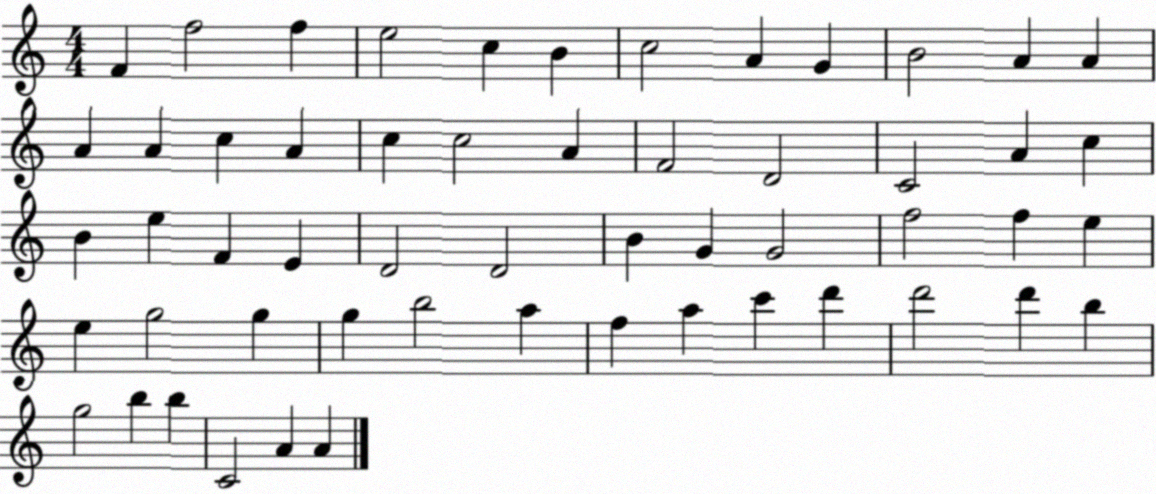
X:1
T:
M:4/4
L:1/8
K:C
F2 f4 f2 | e4 c2 B2 | c4 A2 G2 | B4 A2 A2 |
A2 A2 c2 A2 | c2 c4 A2 | F4 D4 | C4 A2 c2 |
B2 e2 F2 E2 | D4 D4 | B2 G2 G4 | f4 f2 e2 |
e2 g4 g2 | g2 b4 a2 | f2 a2 c'2 d'2 | d'4 d'2 b2 |
g4 b2 b2 | C4 A2 A2 |]